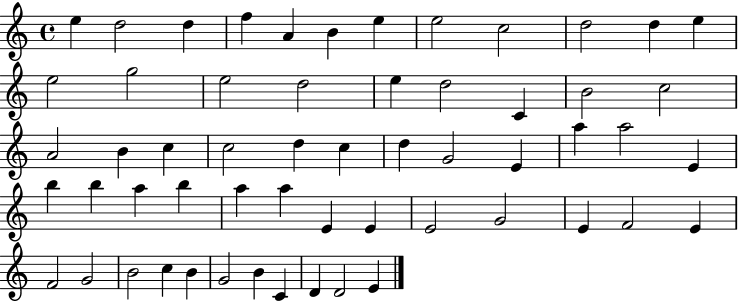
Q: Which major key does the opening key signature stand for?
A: C major